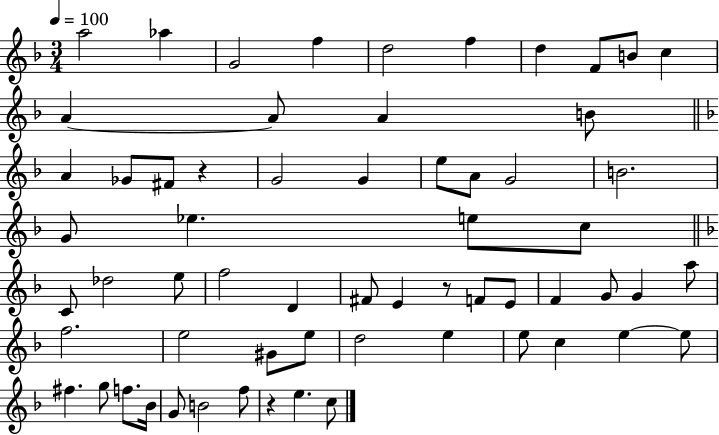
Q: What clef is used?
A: treble